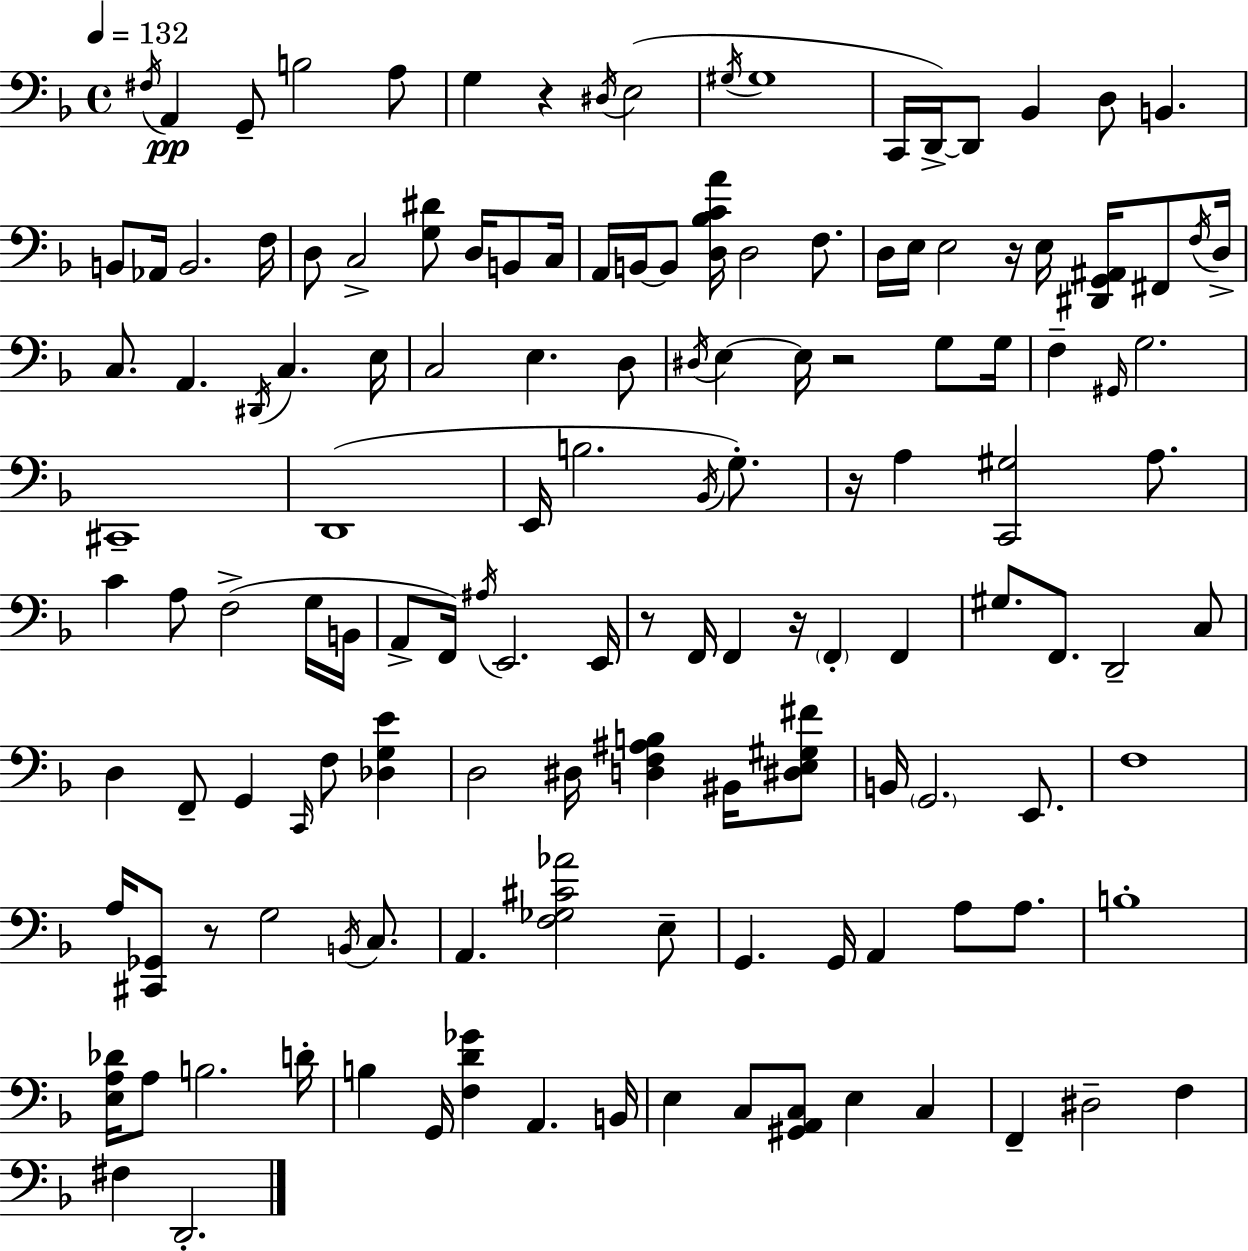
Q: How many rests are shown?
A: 7